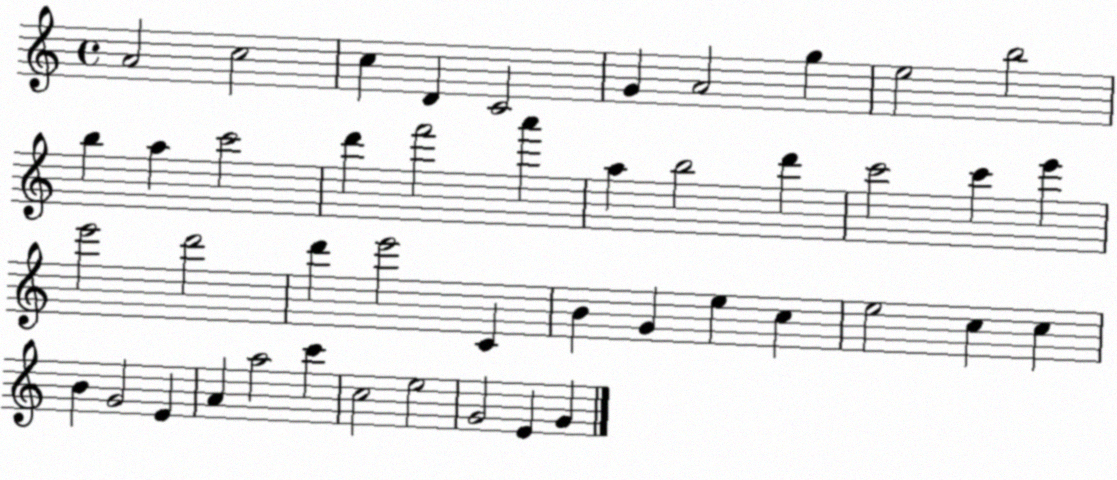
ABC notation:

X:1
T:
M:C
L:1/8
K:C
A4 c4 | c2 D2 C4 | G2 A4 g2 | e4 b4 |
b2 a2 c'4 | d'2 f'4 a'2 | a2 b4 d'2 | c'4 c'2 e'2 |
e'4 d'4 | d'2 e'4 C2 | B2 G2 e2 c2 | e4 c2 c2 |
B2 G4 E2 | A2 a4 c'2 | c4 e4 | G4 E2 G2 |]